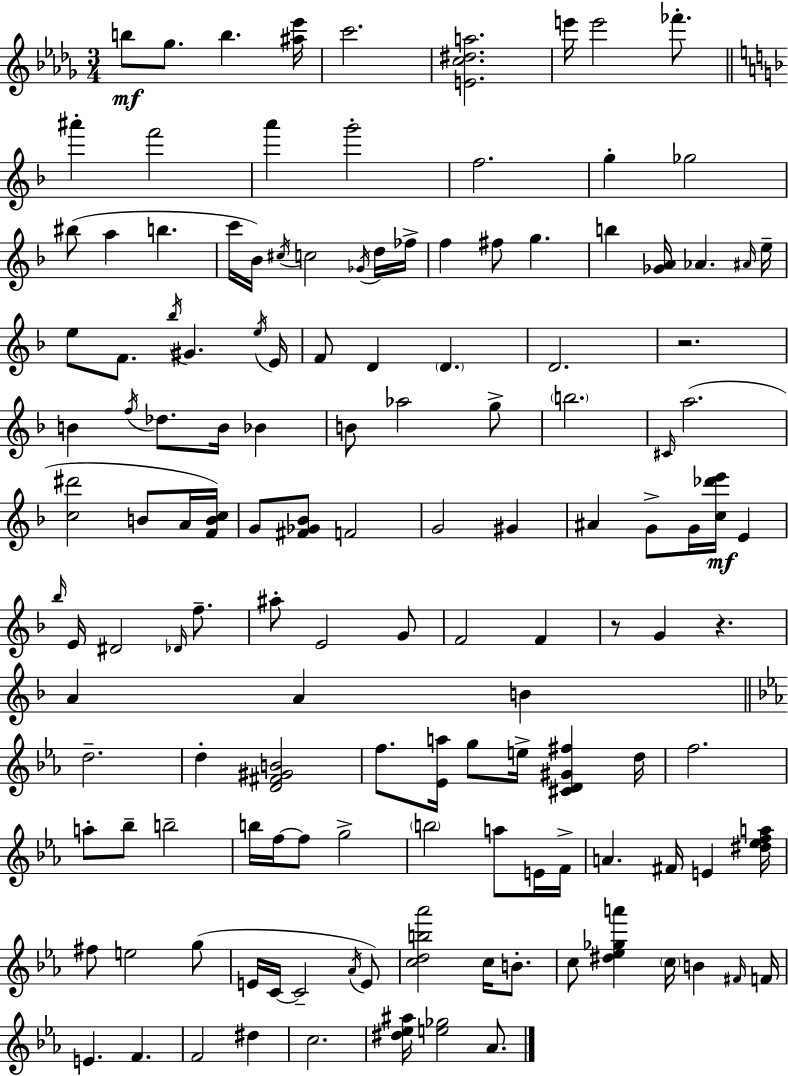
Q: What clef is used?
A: treble